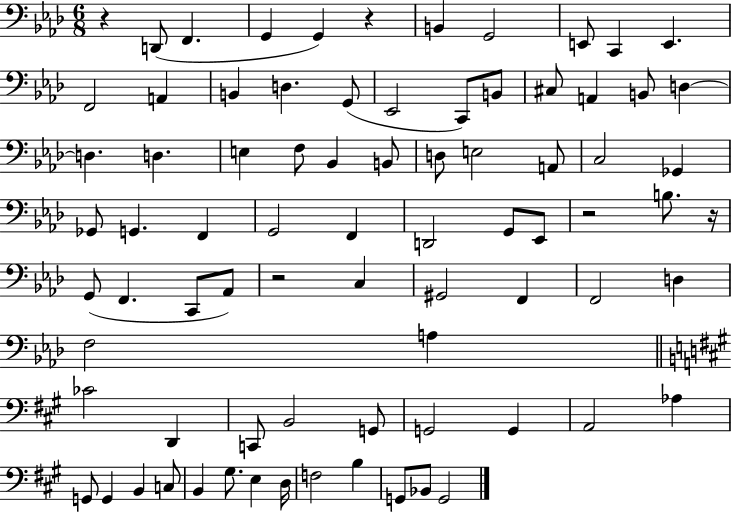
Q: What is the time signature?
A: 6/8